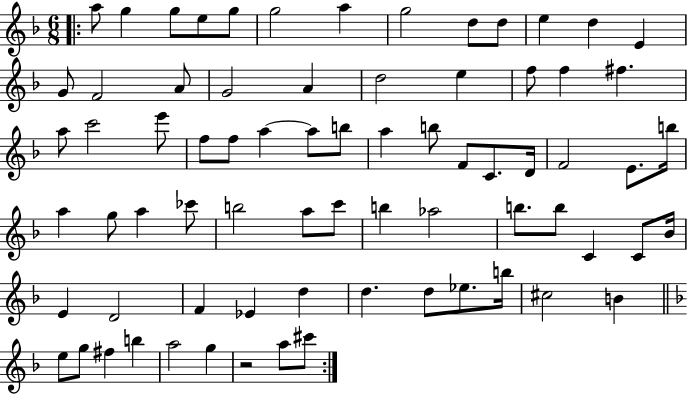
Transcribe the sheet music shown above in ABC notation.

X:1
T:
M:6/8
L:1/8
K:F
|: a g2 g e g | g4 a2 | g4 d d | e2 d2 E2 |
G F4 A | G4 A2 | d4 e2 | f f2 ^f3 |
a c'4 e' | f f a2- a =b | a2 =b F C3/2 D/2 | F4 E3/2 =b/2 |
a2 g a2 _c' | =b4 a c' | =b2 _a4 | =b3/2 =b C2 C _B/2 |
E2 D4 | F2 _E2 d2 | d3 d _e3/2 =b/2 | ^c4 =B2 ||
K:F
e g ^f2 =b2 | a4 g2 | z4 a ^c' :|